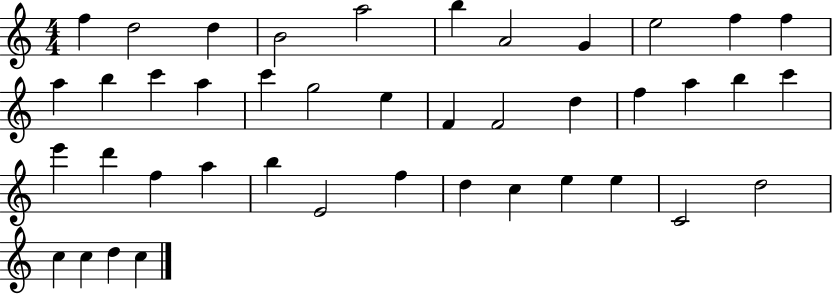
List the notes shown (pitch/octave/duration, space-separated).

F5/q D5/h D5/q B4/h A5/h B5/q A4/h G4/q E5/h F5/q F5/q A5/q B5/q C6/q A5/q C6/q G5/h E5/q F4/q F4/h D5/q F5/q A5/q B5/q C6/q E6/q D6/q F5/q A5/q B5/q E4/h F5/q D5/q C5/q E5/q E5/q C4/h D5/h C5/q C5/q D5/q C5/q